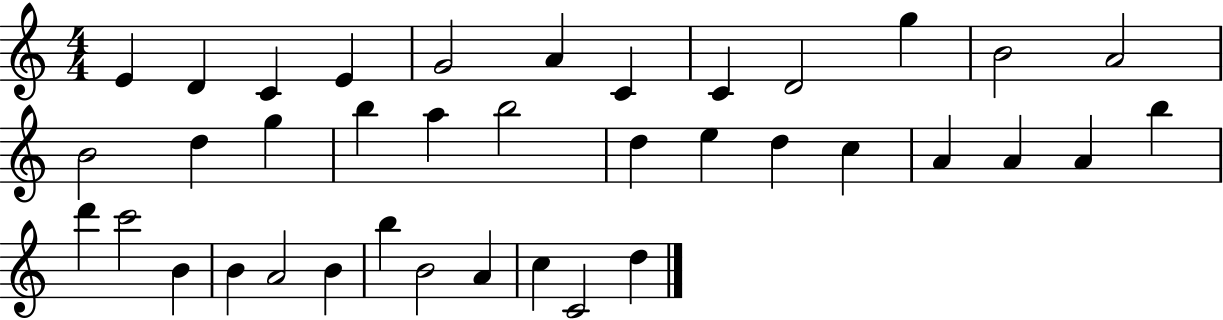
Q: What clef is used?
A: treble